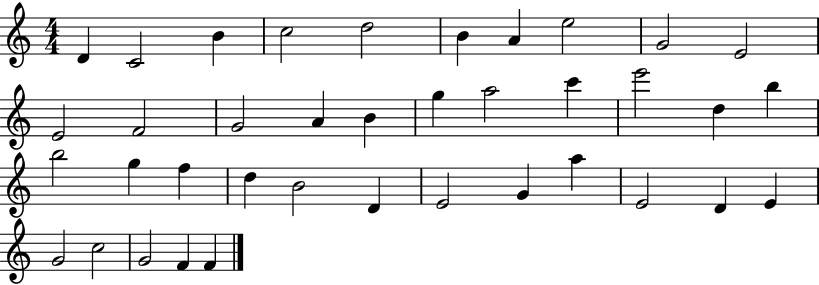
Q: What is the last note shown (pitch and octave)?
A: F4